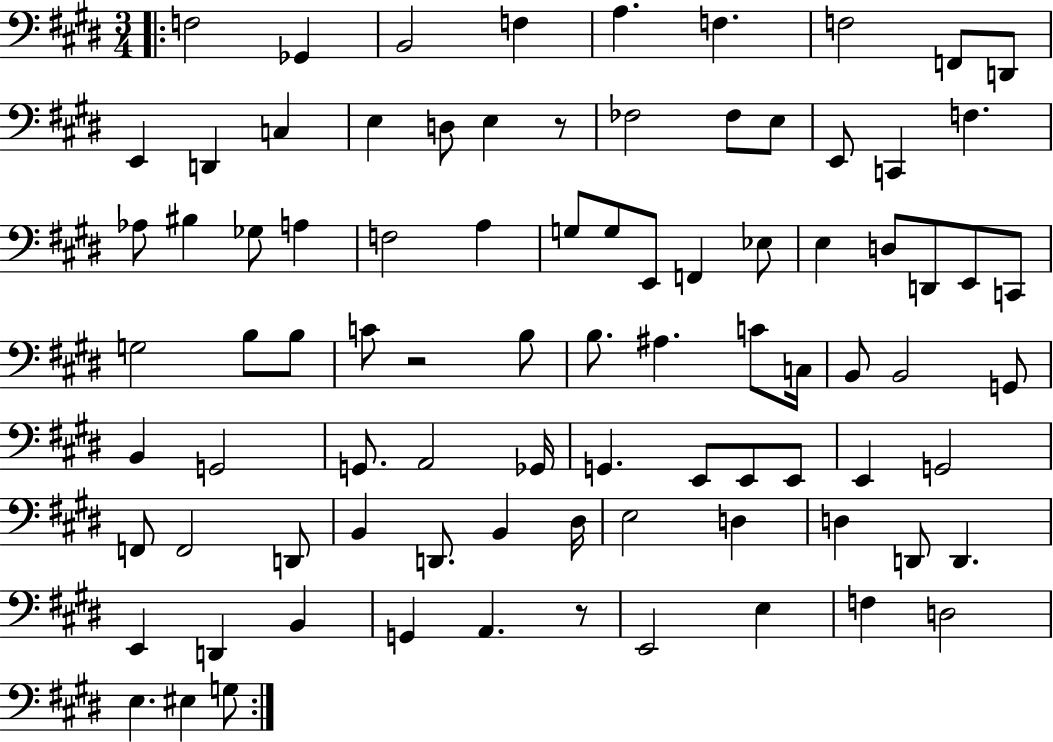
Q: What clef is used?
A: bass